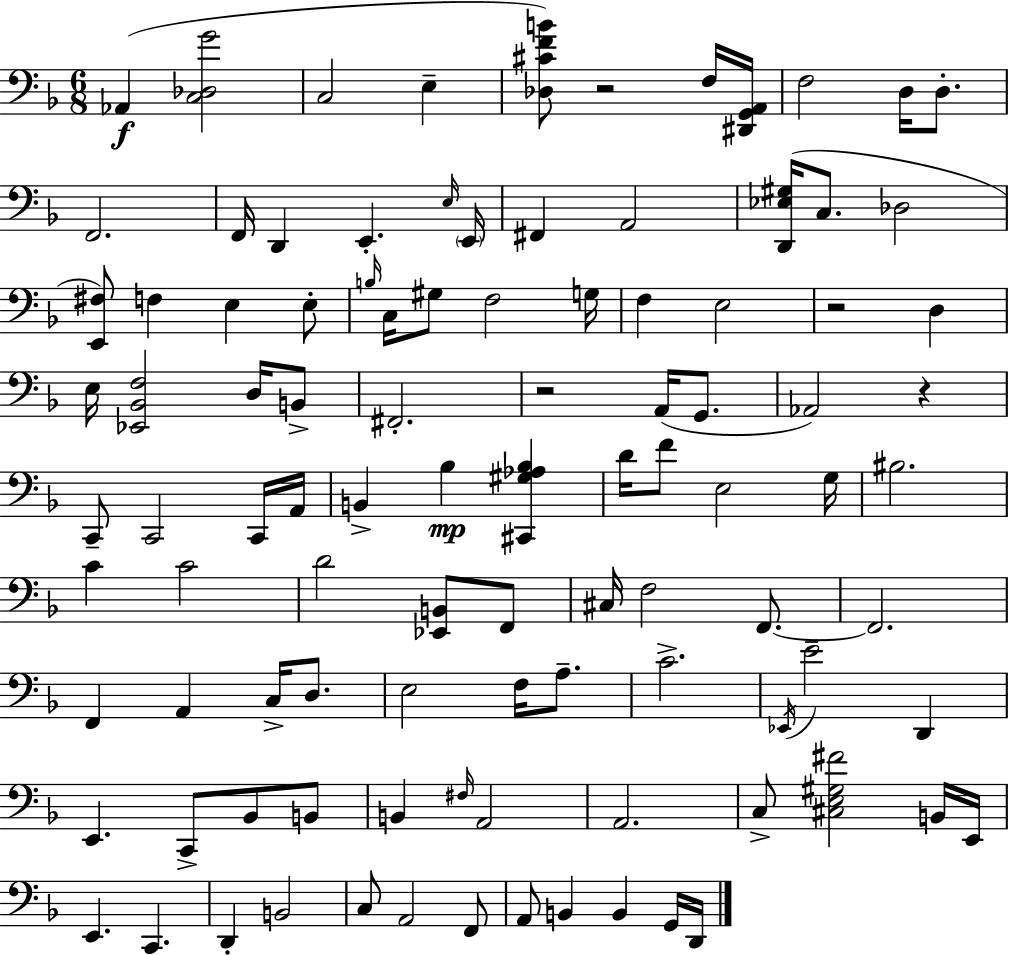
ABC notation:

X:1
T:
M:6/8
L:1/8
K:F clef=bass
(!f!_A,,2 [C,_D,G]4 | C,4 !tenuto!E,2 | [_D,^CF=B]) z4 F,/2 [^D,,G,,A,,]/2 | F,4 D,/2 .D,3/2 |
F,,6 | F,,/2 D,,2 .E,,3 {E,/2} E,,/2 | ^F,,2 A,,4 | ([D,,_E,^G,]/2 C,3/2 _D,4 |
[E,,^F,]) =F,2 E,2 .E, | {=B,/2} C,/2 ^G, F,4 =G,/2 | F,2 E,4 | z4 D,2 |
E,/2 [_E,,B,,F,]4 D,/2 !accent!=B,, | .^F,,6 | z4 (A,,/2 G,,3/2 | _A,,4) z2 |
!tenuto!C,, C,,4 C,,/2 A,,/2 | !accent!=B,,2 !mp!_B,2 [^C,,^G,_A,_B,]2 | D/2 F E,4 G,/2 | ^B,6 |
C2 C4 | D4 [_E,,=B,,] F,, | ^C,/2 F,4 F,,3/2- | F,,6 |
F,,2 A,,2 !accent!C,/2 D,3/2 | E,4 F,/2 !tenuto!A,3/2 | !accent!C6 | {/_E,,/2} !tenuto!=E4 D,,2 |
E,,3 !accent!C,, B,, =B,, | =B,,2 {^F,/2} A,,4 | A,,6 | !accent!C, [^C,E,^G,^F]4 =B,,/2 E,,/2 |
E,,3 C,,3 | .D,,2 =B,,4 | C, A,,4 F,, | A,, =B,,2 =B,,2 G,,/2 D,,/2 |]